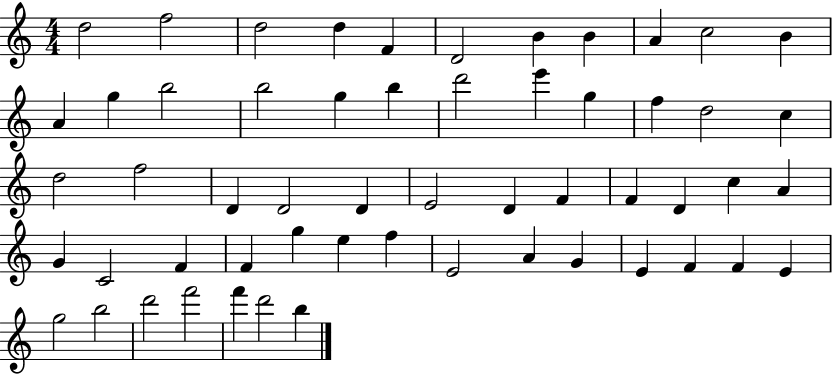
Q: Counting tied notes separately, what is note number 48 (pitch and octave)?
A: F4